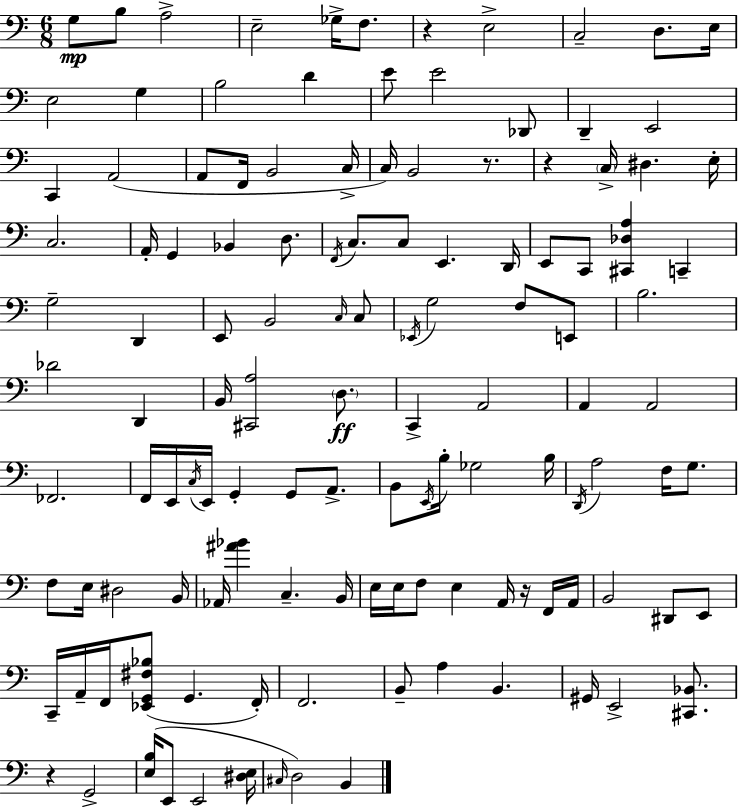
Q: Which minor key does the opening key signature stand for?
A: A minor